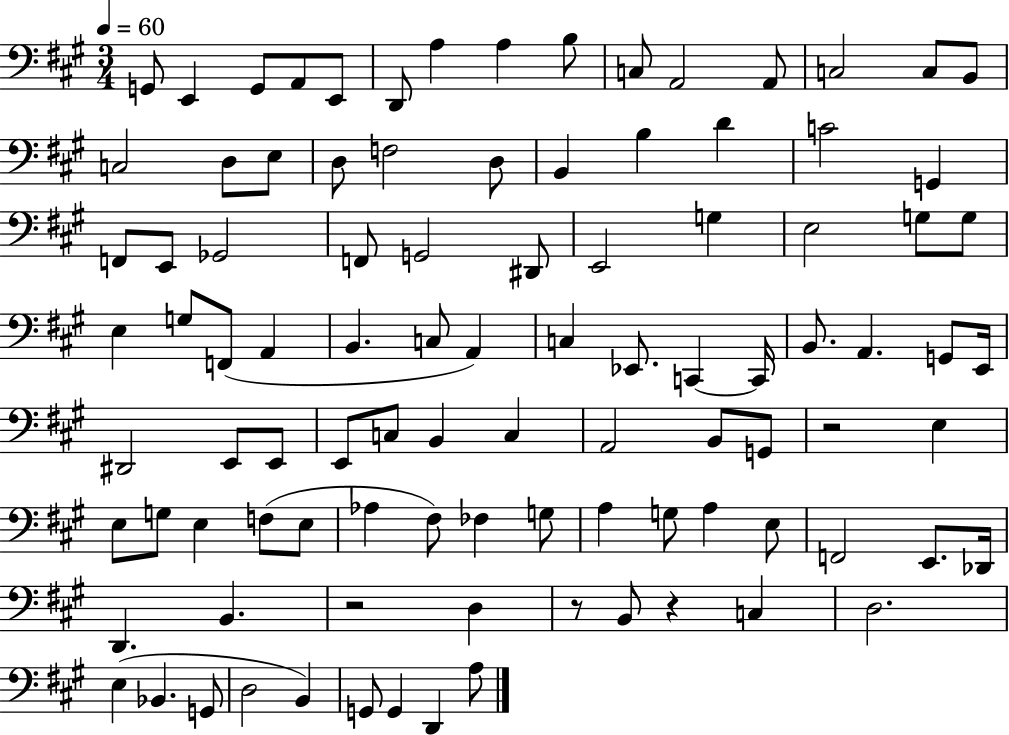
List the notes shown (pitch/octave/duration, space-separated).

G2/e E2/q G2/e A2/e E2/e D2/e A3/q A3/q B3/e C3/e A2/h A2/e C3/h C3/e B2/e C3/h D3/e E3/e D3/e F3/h D3/e B2/q B3/q D4/q C4/h G2/q F2/e E2/e Gb2/h F2/e G2/h D#2/e E2/h G3/q E3/h G3/e G3/e E3/q G3/e F2/e A2/q B2/q. C3/e A2/q C3/q Eb2/e. C2/q C2/s B2/e. A2/q. G2/e E2/s D#2/h E2/e E2/e E2/e C3/e B2/q C3/q A2/h B2/e G2/e R/h E3/q E3/e G3/e E3/q F3/e E3/e Ab3/q F#3/e Fb3/q G3/e A3/q G3/e A3/q E3/e F2/h E2/e. Db2/s D2/q. B2/q. R/h D3/q R/e B2/e R/q C3/q D3/h. E3/q Bb2/q. G2/e D3/h B2/q G2/e G2/q D2/q A3/e